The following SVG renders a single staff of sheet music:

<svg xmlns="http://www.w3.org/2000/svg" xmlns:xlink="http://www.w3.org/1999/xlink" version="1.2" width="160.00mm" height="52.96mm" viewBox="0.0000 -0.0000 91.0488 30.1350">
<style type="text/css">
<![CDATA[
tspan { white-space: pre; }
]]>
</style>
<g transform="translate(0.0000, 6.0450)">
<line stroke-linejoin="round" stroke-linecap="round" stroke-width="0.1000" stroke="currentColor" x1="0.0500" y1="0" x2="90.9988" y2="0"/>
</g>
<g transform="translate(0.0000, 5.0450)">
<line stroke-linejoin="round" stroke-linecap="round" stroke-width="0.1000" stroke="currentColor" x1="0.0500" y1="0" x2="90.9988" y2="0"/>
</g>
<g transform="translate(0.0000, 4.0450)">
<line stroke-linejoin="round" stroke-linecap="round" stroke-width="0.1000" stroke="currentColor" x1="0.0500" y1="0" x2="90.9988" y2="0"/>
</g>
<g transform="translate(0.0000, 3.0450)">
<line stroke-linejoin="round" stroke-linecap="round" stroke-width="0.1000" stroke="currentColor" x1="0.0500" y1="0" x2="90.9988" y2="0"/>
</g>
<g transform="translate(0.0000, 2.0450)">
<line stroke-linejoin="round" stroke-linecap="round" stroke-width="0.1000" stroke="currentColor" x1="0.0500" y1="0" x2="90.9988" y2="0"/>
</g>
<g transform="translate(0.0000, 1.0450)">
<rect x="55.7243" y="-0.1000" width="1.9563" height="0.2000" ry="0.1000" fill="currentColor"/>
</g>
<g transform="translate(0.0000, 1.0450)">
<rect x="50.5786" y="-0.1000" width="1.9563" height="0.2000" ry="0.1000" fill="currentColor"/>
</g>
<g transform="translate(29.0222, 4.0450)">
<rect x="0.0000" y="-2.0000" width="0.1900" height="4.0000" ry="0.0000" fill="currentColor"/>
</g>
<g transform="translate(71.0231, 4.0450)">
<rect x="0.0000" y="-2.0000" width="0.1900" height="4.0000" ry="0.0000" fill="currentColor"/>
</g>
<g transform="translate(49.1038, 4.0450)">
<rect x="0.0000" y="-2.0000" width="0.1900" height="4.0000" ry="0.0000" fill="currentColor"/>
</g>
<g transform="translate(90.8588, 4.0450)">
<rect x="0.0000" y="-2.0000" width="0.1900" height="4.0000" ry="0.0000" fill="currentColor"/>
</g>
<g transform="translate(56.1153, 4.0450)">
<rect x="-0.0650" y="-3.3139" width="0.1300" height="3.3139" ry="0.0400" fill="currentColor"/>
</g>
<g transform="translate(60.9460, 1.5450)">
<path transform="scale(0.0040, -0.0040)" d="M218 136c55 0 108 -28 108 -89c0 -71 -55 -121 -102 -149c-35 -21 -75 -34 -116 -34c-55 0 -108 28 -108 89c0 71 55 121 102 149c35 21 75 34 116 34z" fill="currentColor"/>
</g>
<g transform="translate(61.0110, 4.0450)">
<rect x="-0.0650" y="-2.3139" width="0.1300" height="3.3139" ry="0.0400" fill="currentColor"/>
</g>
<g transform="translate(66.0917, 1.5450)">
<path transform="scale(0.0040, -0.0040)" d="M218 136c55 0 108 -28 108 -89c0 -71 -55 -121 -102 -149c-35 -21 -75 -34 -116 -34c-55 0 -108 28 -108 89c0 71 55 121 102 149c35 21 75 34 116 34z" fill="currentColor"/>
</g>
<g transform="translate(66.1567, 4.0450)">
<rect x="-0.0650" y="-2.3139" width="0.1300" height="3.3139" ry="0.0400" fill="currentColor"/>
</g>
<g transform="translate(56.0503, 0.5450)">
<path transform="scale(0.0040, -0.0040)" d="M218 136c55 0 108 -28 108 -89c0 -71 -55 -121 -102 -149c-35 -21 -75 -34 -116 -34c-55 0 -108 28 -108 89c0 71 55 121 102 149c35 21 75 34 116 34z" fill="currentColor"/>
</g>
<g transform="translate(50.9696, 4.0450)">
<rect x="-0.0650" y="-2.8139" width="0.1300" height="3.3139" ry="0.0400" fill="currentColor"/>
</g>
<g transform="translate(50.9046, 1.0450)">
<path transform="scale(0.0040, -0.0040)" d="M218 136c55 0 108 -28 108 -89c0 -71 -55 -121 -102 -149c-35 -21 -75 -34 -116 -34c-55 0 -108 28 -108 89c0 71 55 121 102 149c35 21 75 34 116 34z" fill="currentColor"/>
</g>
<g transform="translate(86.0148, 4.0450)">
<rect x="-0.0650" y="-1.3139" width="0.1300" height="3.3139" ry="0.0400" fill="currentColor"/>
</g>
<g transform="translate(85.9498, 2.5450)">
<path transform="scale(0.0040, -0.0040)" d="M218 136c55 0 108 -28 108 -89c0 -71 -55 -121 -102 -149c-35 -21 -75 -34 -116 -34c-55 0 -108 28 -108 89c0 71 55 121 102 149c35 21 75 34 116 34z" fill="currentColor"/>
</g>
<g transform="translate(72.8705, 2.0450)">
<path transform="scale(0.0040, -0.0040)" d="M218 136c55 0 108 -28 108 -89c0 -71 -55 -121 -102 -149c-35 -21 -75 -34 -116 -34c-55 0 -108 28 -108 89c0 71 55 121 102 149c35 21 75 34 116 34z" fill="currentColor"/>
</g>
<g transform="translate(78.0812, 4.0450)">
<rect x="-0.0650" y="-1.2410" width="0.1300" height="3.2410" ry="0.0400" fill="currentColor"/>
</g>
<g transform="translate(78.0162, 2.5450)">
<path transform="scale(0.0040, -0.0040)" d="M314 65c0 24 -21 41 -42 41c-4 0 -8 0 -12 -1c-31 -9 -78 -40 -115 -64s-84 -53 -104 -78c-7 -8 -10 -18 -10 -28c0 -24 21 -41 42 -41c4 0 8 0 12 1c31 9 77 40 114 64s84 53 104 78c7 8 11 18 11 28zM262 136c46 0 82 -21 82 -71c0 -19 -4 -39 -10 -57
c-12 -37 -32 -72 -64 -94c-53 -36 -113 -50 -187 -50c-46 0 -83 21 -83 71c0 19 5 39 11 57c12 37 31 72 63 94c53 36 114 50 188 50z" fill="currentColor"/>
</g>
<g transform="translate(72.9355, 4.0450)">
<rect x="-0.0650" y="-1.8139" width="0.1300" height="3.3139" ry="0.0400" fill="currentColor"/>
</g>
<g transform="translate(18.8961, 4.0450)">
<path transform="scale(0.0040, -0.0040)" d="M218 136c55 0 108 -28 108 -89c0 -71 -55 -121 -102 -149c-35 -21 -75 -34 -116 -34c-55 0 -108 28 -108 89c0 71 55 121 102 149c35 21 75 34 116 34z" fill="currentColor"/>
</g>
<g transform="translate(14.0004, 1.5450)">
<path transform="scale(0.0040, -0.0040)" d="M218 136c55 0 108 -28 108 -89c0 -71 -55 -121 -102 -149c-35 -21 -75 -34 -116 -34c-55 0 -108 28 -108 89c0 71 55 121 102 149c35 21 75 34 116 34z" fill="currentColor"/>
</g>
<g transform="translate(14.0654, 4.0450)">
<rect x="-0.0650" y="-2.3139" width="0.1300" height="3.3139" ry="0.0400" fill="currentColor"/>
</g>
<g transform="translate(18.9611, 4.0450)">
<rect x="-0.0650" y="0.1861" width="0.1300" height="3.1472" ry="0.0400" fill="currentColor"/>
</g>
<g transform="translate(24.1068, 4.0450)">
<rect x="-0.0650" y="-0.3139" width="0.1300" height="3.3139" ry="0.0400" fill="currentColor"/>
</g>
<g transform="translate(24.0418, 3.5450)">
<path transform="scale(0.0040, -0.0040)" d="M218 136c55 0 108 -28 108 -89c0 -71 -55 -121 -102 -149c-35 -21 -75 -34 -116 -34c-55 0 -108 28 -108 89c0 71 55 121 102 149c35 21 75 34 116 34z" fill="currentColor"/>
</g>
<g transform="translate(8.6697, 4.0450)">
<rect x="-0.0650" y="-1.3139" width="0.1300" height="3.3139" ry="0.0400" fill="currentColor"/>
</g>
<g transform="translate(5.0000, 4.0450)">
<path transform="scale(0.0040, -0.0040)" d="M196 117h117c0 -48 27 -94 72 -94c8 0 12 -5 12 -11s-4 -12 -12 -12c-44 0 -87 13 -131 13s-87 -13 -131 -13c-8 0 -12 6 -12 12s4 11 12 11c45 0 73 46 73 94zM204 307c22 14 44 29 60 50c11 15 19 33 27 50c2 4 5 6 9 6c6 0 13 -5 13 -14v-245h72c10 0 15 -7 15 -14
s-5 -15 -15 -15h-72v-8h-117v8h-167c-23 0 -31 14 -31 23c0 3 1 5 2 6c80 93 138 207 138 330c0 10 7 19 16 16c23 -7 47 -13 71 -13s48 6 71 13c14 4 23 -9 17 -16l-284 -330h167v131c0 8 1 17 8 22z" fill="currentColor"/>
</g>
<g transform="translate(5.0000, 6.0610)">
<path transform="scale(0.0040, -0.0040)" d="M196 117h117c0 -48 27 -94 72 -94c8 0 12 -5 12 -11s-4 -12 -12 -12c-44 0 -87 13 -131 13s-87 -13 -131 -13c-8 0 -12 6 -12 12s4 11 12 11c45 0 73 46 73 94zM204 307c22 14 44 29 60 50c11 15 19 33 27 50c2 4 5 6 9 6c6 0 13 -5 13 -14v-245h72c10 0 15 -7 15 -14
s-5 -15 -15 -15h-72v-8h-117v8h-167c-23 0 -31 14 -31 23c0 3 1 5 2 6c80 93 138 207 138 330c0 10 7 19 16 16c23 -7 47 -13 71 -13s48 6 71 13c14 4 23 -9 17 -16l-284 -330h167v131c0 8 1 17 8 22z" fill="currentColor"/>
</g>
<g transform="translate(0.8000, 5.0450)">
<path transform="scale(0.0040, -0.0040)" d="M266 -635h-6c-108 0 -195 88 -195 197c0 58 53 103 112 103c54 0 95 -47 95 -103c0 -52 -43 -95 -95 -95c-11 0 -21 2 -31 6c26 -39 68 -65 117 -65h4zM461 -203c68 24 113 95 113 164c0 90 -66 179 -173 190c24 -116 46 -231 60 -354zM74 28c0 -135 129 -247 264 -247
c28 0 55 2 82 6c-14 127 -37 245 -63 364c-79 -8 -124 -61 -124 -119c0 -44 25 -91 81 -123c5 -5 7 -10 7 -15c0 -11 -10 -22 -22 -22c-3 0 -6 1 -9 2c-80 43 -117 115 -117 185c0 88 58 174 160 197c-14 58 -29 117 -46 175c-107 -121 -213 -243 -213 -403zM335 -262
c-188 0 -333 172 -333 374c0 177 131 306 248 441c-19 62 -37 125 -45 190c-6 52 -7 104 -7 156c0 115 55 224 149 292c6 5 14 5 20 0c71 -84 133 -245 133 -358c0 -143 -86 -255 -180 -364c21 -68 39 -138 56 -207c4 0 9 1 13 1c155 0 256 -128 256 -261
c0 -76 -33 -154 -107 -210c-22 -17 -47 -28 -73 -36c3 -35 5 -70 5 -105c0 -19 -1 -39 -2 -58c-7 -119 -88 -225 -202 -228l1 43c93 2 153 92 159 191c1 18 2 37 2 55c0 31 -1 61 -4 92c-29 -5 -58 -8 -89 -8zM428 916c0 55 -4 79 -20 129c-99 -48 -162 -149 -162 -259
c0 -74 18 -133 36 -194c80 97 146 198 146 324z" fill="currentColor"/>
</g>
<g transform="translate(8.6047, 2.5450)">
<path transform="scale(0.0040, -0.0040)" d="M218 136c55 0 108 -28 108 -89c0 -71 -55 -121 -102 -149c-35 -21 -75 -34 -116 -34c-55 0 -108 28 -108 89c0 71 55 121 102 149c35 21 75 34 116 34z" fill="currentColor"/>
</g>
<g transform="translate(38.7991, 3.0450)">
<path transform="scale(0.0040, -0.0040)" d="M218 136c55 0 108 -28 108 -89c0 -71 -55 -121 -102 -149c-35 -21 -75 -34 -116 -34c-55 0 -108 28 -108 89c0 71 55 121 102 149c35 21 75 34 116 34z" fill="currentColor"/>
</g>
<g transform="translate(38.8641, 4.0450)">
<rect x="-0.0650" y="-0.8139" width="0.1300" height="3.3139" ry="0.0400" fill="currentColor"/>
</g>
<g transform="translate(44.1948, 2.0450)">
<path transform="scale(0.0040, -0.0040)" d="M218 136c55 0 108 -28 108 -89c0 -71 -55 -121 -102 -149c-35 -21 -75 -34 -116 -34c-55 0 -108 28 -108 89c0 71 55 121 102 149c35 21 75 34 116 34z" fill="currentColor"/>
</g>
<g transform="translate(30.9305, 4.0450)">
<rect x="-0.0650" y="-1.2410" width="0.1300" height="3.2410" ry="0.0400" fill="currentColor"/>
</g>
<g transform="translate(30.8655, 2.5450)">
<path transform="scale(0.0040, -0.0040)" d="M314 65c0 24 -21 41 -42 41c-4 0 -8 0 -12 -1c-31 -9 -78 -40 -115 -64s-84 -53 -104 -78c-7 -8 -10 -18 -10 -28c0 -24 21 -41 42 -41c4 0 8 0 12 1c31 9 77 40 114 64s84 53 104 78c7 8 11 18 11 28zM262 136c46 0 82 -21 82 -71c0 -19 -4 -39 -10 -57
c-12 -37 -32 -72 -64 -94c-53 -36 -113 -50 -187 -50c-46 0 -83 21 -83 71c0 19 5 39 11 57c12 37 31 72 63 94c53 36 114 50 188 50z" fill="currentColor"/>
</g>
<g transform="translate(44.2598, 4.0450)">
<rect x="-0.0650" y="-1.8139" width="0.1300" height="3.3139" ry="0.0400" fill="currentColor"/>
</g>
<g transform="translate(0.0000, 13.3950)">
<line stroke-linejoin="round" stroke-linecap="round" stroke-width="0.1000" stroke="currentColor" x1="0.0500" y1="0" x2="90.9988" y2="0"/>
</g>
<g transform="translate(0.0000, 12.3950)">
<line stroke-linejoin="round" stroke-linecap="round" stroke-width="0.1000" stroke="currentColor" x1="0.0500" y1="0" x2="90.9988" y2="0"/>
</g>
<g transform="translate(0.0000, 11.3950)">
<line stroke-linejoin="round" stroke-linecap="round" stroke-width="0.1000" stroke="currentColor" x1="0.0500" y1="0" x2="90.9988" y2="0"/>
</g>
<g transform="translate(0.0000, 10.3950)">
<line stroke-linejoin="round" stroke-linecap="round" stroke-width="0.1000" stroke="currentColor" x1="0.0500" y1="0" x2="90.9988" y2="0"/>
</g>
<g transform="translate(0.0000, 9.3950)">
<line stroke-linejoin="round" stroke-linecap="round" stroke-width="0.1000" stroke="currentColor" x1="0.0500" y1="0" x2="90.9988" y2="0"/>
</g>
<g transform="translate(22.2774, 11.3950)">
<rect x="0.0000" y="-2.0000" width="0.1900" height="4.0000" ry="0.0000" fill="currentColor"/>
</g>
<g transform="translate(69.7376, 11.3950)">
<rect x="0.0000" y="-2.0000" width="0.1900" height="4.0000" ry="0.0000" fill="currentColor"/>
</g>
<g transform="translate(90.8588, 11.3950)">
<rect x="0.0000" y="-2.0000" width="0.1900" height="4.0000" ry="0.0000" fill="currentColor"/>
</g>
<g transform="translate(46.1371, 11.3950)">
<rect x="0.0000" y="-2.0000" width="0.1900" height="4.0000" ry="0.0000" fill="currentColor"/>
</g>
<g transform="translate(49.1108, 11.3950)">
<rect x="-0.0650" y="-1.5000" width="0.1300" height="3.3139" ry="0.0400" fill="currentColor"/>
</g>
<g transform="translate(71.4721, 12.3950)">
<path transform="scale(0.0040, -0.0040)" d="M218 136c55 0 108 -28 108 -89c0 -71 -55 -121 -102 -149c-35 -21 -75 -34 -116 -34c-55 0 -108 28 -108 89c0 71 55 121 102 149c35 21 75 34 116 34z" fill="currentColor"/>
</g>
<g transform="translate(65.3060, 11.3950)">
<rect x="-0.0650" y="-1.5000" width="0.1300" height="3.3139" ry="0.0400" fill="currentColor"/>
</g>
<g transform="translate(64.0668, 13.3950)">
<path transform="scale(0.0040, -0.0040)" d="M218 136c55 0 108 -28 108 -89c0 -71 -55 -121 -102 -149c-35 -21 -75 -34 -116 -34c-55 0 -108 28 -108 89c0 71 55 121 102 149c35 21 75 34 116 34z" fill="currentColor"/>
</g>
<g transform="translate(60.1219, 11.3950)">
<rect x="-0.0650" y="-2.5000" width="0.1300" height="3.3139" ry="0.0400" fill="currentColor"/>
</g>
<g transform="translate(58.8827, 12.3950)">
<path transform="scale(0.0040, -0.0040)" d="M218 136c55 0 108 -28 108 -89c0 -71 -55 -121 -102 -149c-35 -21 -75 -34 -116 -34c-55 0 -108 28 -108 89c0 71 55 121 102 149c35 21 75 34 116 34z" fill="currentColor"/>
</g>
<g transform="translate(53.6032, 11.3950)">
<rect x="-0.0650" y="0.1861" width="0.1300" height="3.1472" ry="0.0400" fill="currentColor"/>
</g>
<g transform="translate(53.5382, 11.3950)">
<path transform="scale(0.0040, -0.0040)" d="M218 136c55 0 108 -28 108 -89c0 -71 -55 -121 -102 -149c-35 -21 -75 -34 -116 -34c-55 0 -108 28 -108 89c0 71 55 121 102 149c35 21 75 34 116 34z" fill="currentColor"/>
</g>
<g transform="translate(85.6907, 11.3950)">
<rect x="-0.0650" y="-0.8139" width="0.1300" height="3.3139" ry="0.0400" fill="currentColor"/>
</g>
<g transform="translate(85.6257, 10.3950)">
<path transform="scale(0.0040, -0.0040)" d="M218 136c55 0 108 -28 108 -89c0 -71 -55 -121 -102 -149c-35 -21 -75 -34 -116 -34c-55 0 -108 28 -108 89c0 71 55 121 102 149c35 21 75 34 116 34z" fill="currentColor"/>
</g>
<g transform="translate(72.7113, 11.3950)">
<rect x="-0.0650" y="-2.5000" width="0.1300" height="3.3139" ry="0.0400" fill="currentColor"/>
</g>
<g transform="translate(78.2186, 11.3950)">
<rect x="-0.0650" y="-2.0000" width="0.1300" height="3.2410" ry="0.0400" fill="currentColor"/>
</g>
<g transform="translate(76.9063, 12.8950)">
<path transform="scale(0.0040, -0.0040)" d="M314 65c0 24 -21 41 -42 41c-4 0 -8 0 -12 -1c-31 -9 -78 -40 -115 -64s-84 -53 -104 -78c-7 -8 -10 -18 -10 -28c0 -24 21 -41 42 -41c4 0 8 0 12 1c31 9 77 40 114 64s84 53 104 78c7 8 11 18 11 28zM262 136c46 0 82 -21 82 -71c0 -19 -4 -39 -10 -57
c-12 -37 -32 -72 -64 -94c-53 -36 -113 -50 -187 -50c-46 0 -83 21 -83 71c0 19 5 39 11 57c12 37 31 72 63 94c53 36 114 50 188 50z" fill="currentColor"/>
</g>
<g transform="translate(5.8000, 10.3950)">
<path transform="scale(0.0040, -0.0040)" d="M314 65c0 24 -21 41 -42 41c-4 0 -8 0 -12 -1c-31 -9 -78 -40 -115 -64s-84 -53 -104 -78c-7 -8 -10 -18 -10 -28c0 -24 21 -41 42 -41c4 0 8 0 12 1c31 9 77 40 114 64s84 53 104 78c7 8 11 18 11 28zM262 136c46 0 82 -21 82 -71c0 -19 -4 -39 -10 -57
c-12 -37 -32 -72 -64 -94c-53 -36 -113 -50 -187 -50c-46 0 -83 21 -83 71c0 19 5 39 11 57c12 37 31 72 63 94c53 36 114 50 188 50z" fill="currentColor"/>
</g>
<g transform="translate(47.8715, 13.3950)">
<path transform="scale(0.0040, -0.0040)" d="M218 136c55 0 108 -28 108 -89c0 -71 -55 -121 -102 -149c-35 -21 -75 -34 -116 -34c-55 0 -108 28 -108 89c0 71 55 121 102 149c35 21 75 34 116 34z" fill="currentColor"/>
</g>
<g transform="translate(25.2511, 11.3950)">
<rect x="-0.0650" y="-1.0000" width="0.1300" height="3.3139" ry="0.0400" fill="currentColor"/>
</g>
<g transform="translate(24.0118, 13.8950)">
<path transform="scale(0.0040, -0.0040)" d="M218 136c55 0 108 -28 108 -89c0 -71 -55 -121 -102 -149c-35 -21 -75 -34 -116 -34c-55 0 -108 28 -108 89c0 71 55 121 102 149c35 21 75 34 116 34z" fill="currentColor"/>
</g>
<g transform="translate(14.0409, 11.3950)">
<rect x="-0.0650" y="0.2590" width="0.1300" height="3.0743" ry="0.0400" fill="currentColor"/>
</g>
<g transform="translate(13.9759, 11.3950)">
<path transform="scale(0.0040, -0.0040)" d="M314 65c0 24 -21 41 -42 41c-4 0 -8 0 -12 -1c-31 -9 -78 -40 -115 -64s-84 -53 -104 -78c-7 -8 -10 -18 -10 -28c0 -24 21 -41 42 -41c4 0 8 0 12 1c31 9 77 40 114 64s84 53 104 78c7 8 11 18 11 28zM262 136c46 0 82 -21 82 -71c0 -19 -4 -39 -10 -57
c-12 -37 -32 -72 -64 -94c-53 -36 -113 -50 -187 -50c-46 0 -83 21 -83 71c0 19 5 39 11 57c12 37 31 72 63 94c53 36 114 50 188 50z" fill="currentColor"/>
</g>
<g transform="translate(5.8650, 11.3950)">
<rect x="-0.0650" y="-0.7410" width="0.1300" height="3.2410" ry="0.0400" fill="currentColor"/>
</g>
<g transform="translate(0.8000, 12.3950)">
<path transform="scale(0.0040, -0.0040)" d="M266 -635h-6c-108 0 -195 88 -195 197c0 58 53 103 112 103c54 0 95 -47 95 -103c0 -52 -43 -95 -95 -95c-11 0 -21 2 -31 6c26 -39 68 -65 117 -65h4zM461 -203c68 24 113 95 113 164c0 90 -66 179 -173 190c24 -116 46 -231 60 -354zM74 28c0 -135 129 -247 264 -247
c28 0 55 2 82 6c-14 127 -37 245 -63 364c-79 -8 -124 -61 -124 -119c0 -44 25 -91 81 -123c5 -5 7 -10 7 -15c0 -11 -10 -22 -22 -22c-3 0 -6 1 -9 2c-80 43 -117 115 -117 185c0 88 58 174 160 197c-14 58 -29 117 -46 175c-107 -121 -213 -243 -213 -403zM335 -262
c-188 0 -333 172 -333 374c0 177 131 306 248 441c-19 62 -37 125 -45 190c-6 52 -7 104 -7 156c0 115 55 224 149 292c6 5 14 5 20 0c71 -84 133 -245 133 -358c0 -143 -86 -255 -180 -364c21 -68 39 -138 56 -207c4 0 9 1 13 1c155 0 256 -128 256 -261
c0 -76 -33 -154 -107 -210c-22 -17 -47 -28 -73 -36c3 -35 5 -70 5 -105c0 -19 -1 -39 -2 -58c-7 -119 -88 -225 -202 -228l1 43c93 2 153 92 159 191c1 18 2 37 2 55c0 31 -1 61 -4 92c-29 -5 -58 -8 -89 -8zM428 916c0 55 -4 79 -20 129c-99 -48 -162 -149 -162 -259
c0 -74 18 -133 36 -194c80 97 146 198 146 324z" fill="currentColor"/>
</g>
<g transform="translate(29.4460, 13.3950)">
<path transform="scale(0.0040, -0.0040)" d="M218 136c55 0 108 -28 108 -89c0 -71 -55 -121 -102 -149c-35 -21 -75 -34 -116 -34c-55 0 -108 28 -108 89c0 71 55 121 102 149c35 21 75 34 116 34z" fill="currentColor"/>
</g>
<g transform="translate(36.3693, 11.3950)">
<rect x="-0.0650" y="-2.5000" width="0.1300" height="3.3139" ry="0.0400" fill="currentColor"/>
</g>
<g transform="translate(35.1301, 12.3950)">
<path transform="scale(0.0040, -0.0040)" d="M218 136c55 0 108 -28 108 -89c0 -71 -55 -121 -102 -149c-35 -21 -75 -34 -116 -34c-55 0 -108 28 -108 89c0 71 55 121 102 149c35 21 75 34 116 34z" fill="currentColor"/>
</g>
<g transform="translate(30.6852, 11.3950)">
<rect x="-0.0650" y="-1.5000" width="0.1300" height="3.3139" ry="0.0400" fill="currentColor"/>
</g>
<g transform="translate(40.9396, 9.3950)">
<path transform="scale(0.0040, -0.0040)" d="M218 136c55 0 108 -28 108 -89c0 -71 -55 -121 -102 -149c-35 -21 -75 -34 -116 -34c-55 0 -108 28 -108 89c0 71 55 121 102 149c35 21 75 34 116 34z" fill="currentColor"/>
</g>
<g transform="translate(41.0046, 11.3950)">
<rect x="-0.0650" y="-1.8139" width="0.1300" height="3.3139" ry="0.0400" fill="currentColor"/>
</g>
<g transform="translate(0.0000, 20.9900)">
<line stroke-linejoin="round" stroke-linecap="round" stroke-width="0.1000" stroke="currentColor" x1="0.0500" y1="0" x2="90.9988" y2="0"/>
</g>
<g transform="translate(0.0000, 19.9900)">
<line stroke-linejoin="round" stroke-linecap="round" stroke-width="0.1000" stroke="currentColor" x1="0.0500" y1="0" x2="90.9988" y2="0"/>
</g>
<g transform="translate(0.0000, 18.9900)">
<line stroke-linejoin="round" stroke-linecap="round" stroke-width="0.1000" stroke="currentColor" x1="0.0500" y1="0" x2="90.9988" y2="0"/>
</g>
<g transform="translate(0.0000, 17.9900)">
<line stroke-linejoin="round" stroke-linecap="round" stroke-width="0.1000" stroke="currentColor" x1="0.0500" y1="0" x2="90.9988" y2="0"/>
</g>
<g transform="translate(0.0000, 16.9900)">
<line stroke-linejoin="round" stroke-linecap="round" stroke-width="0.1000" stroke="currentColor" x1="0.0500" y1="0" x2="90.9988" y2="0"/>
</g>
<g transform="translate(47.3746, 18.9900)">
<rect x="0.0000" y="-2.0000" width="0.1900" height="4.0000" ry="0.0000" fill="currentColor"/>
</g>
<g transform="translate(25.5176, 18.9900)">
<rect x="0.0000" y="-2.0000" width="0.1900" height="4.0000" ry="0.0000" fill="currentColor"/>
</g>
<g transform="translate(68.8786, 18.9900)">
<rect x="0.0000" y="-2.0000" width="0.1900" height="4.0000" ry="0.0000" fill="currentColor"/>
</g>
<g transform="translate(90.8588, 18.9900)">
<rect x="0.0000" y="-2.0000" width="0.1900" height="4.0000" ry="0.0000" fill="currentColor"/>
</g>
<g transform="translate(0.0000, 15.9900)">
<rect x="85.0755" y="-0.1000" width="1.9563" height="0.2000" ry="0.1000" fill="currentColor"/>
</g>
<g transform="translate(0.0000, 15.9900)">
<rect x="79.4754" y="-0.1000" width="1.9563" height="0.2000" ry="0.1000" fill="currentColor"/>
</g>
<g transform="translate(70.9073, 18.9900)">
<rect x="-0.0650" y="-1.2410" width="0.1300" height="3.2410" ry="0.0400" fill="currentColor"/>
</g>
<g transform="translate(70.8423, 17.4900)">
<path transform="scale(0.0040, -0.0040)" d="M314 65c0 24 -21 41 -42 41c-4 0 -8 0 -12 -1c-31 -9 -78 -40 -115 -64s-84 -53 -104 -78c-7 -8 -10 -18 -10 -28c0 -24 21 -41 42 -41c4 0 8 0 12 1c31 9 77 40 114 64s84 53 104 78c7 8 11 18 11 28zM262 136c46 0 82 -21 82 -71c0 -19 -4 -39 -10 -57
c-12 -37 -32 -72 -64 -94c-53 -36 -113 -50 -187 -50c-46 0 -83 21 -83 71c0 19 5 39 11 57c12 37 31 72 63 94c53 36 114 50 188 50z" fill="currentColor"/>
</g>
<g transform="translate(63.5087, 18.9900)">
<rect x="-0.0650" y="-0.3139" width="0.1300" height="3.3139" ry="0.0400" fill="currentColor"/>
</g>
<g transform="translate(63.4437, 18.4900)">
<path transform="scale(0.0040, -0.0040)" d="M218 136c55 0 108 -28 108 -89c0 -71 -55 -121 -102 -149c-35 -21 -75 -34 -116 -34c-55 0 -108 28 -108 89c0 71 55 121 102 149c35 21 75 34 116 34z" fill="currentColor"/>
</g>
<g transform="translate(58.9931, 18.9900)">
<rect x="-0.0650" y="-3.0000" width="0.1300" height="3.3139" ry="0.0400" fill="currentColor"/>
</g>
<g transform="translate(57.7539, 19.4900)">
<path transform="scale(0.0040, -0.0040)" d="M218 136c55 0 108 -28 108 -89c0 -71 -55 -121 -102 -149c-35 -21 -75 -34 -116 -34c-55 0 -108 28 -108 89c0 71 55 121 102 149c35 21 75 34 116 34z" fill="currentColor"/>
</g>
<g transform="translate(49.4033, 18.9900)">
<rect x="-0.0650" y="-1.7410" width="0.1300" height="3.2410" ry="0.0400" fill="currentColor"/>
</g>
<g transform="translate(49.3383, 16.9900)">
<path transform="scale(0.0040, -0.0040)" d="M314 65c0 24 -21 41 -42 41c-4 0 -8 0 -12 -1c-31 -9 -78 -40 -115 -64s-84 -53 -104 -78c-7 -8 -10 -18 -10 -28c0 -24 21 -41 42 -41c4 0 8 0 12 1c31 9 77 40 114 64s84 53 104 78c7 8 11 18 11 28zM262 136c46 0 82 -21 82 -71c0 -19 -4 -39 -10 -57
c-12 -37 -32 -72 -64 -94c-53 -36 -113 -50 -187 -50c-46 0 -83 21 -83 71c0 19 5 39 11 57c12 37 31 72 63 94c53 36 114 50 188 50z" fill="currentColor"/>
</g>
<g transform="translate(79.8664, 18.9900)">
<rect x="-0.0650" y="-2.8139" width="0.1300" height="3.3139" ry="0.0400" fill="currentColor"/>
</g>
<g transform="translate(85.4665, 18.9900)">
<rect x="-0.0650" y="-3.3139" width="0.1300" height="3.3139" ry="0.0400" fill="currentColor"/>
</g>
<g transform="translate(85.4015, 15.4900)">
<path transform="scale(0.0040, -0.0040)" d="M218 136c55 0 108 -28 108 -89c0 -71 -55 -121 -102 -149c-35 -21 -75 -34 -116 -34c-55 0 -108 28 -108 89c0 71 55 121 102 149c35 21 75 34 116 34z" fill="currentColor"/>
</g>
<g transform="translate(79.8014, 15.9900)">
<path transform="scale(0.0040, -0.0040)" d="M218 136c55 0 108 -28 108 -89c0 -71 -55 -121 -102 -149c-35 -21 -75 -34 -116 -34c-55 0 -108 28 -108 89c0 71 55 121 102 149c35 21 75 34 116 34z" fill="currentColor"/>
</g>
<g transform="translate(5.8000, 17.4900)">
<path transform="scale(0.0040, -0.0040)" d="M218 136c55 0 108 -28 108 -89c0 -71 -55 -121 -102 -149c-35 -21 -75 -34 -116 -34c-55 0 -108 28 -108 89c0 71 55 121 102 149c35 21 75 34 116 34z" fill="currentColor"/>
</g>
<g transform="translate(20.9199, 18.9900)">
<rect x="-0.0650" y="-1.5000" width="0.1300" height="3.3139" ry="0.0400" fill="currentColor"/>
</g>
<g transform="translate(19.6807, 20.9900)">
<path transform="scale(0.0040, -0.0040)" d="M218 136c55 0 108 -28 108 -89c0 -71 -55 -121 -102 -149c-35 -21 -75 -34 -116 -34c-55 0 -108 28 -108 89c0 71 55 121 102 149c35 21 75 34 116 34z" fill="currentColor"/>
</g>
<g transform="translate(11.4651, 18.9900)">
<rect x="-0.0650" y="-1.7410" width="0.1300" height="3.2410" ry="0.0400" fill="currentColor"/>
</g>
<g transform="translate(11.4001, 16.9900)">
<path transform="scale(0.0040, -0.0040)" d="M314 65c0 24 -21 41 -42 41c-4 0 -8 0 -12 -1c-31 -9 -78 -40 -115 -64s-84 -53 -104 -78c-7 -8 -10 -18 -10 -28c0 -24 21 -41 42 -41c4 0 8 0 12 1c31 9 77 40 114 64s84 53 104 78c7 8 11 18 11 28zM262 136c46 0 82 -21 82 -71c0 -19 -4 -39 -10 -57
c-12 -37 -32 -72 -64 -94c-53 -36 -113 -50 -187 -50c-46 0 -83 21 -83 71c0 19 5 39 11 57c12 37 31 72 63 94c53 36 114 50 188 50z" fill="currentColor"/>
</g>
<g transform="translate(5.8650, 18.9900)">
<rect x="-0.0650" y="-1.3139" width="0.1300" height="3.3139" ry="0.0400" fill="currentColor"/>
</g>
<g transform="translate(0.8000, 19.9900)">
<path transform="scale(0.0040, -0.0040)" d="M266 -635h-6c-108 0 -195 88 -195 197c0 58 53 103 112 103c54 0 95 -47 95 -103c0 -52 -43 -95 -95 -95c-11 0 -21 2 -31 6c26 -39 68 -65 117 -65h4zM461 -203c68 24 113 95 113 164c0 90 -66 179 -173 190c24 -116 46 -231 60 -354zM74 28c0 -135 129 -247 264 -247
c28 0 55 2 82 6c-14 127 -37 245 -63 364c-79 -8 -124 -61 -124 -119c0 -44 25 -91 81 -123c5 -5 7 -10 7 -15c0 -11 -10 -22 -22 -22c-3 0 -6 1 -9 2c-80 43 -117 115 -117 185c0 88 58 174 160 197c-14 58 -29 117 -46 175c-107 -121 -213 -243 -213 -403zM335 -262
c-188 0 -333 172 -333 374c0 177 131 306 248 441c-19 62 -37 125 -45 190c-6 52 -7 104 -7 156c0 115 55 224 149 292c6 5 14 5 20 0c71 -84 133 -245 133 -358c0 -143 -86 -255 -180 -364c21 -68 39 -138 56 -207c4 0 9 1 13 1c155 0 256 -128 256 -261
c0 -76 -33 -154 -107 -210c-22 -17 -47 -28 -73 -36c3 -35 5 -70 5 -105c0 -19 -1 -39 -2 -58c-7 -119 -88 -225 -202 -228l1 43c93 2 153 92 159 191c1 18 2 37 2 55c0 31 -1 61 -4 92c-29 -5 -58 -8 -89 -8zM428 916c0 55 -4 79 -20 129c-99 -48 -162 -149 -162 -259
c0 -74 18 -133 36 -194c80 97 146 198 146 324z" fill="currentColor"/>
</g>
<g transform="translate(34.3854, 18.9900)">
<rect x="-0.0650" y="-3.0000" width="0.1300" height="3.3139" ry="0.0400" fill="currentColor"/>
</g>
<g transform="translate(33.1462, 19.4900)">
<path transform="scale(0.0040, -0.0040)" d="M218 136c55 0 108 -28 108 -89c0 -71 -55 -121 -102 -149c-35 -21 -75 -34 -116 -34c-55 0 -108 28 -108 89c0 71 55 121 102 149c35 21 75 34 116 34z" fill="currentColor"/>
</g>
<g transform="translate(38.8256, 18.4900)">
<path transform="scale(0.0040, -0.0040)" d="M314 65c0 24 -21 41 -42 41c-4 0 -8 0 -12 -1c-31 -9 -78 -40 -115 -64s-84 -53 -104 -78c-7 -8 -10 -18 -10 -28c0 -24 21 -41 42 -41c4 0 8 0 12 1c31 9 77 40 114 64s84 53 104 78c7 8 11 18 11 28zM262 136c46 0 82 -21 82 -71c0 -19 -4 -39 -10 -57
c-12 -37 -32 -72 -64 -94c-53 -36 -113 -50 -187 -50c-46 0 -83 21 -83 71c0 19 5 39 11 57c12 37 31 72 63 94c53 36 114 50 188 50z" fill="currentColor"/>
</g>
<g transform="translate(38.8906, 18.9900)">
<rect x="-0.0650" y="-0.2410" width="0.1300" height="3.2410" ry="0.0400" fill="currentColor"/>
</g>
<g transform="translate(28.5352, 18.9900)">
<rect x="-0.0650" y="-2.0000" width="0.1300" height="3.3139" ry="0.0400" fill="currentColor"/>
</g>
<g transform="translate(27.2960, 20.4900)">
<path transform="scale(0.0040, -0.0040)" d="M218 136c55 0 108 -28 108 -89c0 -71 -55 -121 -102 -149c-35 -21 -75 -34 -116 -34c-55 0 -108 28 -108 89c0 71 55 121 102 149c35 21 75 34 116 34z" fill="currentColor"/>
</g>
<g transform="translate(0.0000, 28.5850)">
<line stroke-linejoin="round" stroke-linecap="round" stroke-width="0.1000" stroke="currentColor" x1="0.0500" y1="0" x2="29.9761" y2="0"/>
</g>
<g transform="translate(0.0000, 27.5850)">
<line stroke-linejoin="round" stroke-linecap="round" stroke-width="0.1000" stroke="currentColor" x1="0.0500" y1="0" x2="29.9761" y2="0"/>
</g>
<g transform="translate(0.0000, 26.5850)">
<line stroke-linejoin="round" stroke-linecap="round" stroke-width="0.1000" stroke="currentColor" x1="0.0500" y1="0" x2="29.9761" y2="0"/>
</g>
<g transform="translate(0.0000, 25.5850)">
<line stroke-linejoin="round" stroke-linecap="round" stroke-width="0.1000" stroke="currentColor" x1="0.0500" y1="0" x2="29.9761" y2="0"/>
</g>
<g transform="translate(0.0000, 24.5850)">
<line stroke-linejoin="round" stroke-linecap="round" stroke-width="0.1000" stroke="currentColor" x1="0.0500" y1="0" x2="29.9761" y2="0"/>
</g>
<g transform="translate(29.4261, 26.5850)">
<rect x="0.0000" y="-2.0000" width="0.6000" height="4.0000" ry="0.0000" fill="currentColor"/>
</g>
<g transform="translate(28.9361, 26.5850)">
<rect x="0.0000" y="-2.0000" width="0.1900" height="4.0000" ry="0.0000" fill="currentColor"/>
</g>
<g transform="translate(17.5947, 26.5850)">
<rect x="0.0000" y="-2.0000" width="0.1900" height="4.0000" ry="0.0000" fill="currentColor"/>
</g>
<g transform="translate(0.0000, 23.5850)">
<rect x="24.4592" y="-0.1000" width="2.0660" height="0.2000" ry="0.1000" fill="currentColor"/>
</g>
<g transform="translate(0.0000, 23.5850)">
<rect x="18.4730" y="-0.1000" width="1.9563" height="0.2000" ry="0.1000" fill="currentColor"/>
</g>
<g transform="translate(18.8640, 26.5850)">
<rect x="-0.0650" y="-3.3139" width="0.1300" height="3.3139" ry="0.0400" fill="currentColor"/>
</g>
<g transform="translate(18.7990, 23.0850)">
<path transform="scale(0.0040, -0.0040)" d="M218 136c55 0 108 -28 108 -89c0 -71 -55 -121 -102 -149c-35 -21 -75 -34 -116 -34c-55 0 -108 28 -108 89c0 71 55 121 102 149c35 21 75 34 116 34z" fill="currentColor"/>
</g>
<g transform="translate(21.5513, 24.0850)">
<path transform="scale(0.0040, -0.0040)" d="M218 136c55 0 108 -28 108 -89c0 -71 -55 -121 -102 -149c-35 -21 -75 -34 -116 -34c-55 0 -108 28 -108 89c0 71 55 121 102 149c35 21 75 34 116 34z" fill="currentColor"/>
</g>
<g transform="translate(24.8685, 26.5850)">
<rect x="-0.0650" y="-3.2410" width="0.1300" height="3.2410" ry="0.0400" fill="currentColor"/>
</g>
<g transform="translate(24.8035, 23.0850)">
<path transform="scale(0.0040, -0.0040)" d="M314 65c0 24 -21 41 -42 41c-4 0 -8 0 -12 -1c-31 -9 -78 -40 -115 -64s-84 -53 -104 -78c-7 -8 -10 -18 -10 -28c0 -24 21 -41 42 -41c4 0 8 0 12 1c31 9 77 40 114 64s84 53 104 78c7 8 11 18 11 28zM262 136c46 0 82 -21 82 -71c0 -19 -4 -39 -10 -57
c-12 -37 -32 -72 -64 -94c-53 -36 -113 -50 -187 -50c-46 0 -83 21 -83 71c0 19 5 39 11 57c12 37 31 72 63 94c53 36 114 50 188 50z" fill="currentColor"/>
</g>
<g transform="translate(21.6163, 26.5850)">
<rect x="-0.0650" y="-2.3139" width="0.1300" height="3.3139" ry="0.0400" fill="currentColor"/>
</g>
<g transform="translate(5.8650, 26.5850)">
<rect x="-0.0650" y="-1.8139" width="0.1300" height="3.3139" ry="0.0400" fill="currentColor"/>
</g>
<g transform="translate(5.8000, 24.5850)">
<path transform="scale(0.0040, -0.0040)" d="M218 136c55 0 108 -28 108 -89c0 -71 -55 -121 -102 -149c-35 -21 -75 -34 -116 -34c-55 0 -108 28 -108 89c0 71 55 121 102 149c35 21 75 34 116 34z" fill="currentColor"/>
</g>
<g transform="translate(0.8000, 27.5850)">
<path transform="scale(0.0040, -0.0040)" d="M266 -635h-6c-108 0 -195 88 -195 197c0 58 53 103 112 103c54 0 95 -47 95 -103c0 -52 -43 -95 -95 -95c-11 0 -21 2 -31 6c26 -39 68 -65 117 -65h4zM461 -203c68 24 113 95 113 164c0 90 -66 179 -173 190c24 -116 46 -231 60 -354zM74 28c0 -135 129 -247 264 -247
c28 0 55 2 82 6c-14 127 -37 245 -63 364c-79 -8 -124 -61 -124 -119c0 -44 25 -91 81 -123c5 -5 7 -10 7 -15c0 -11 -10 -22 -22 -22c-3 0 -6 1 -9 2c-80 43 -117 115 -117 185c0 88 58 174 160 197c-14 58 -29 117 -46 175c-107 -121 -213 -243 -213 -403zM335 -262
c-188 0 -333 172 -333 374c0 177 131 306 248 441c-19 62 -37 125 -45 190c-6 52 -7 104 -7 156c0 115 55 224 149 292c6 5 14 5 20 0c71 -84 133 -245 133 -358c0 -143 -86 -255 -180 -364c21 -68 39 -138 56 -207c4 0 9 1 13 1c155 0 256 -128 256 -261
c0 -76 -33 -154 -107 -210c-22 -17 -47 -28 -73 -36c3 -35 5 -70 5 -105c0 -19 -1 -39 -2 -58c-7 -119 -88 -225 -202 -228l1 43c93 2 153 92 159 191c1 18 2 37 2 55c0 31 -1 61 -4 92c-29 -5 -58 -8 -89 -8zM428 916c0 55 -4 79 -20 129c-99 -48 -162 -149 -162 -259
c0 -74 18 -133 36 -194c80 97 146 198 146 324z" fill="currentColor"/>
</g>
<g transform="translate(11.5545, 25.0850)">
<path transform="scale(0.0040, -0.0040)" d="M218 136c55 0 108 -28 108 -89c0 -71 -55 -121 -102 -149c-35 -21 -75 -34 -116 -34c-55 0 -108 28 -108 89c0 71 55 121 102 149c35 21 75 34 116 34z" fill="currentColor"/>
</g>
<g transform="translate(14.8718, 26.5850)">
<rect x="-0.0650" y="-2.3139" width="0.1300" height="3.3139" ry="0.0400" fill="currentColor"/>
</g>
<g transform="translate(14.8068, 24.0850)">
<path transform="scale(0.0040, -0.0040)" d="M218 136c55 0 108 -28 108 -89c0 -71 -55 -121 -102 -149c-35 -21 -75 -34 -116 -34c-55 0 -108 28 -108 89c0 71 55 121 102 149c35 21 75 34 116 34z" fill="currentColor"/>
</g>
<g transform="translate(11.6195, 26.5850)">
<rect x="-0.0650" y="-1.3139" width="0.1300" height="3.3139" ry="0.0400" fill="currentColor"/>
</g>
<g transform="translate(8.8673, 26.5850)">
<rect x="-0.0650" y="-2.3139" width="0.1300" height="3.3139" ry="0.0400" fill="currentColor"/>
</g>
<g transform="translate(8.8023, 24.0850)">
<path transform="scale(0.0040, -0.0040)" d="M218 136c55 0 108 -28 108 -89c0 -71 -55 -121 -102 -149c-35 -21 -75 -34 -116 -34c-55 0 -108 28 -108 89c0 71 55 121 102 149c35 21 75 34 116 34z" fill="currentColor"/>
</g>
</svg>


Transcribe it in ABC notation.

X:1
T:
M:4/4
L:1/8
K:C
e2 g2 B2 c2 | e4 d2 f2 | a2 b2 g2 g2 | f2 e4 e2 |
d4 B4 | D2 E2 G2 f2 | E2 B2 G2 E2 | G2 F4 d2 |
e2 f4 E2 | F2 A2 c4 | f4 A2 c2 | e4 a2 b2 |
f2 g2 e2 g2 | b2 g2 b4 |]